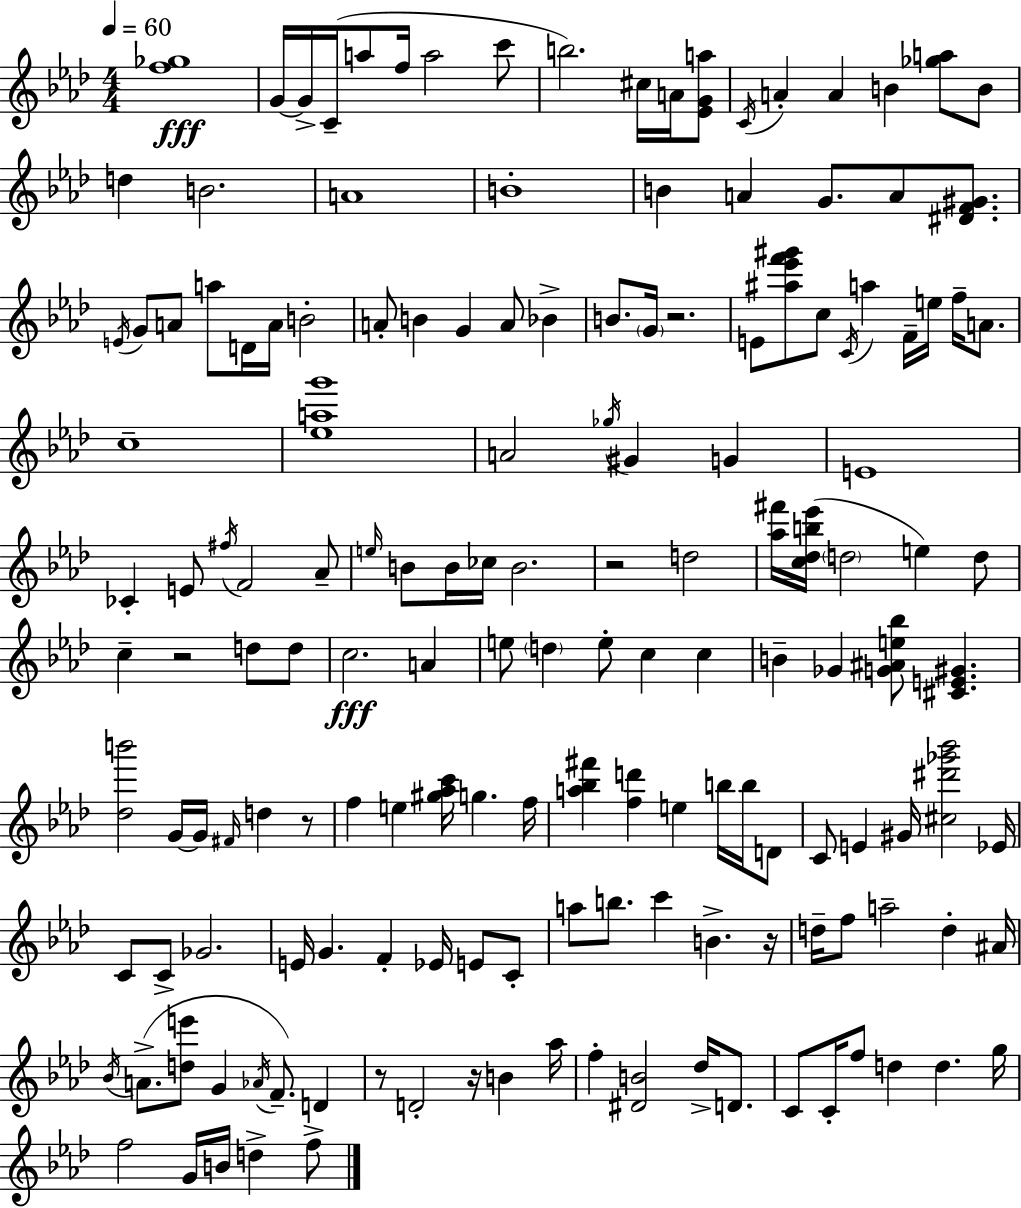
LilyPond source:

{
  \clef treble
  \numericTimeSignature
  \time 4/4
  \key f \minor
  \tempo 4 = 60
  <f'' ges''>1\fff | g'16~ g'16-> c'16--( a''8 f''16 a''2 c'''8 | b''2.) cis''16 a'16 <ees' g' a''>8 | \acciaccatura { c'16 } a'4-. a'4 b'4 <ges'' a''>8 b'8 | \break d''4 b'2. | a'1 | b'1-. | b'4 a'4 g'8. a'8 <dis' f' gis'>8. | \break \acciaccatura { e'16 } g'8 a'8 a''8 d'16 a'16 b'2-. | a'8-. b'4 g'4 a'8 bes'4-> | b'8. \parenthesize g'16 r2. | e'8 <ais'' ees''' f''' gis'''>8 c''8 \acciaccatura { c'16 } a''4 f'16-- e''16 f''16-- a'8. | \break c''1-- | <ees'' a'' g'''>1 | a'2 \acciaccatura { ges''16 } gis'4 g'4 | e'1 | \break ces'4-. e'8 \acciaccatura { fis''16 } f'2 aes'8-- | \grace { e''16 } b'8 b'16 ces''16 b'2. | r2 d''2 | <aes'' fis'''>16 <c'' des'' b'' ees'''>16( \parenthesize d''2 e''4) d''8 | \break c''4-- r2 d''8 d''8 | c''2.\fff a'4 | e''8 \parenthesize d''4 e''8-. c''4 c''4 | b'4-- ges'4 <g' ais' e'' bes''>8 <cis' e' gis'>4. | \break <des'' b'''>2 g'16~ g'16 \grace { fis'16 } d''4 r8 | f''4 e''4 <gis'' aes'' c'''>16 g''4. f''16 | <a'' bes'' fis'''>4 <f'' d'''>4 e''4 b''16 b''16 d'8 | c'8 e'4 gis'16 <cis'' dis''' ges''' bes'''>2 ees'16 | \break c'8 c'8-> ges'2. | e'16 g'4. f'4-. ees'16 e'8 c'8-. | a''8 b''8. c'''4 b'4.-> r16 | d''16-- f''8 a''2-- d''4-. ais'16 | \break \acciaccatura { bes'16 } a'8.->( <d'' e'''>8 g'4 \acciaccatura { aes'16 }) f'8.-- d'4 | r8 d'2-. r16 b'4 aes''16 | f''4-. <dis' b'>2 des''16-> d'8. | c'8 c'16-. f''8 d''4 d''4. g''16 | \break f''2 g'16 b'16 d''4-> f''8-> | \bar "|."
}